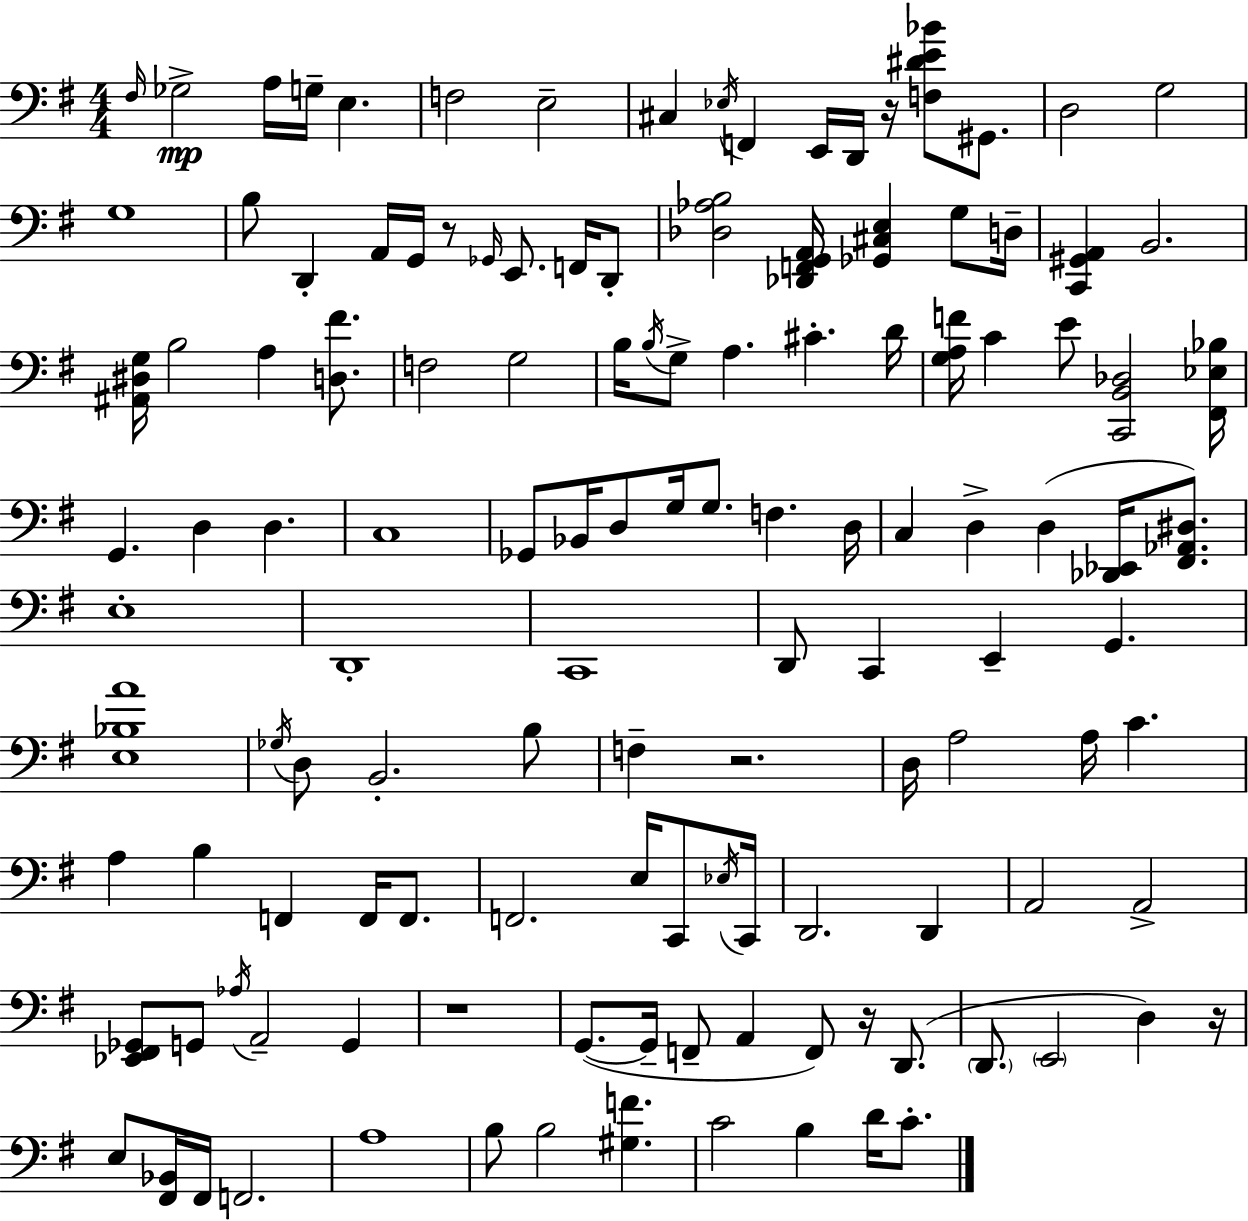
{F#3/s} Gb3/h A3/s G3/s E3/q. F3/h E3/h C#3/q {Eb3/s} F2/q E2/s D2/s R/s [F3,D#4,E4,Bb4]/e G#2/e. D3/h G3/h G3/w B3/e D2/q A2/s G2/s R/e {Gb2/s} E2/e. F2/s D2/e [Db3,Ab3,B3]/h [Db2,F2,G2,A2]/s [Gb2,C#3,E3]/q G3/e D3/s [C2,G#2,A2]/q B2/h. [A#2,D#3,G3]/s B3/h A3/q [D3,F#4]/e. F3/h G3/h B3/s {B3/s} G3/e A3/q. C#4/q. D4/s [G3,A3,F4]/s C4/q E4/e [C2,B2,Db3]/h [F#2,Eb3,Bb3]/s G2/q. D3/q D3/q. C3/w Gb2/e Bb2/s D3/e G3/s G3/e. F3/q. D3/s C3/q D3/q D3/q [Db2,Eb2]/s [F#2,Ab2,D#3]/e. E3/w D2/w C2/w D2/e C2/q E2/q G2/q. [E3,Bb3,A4]/w {Gb3/s} D3/e B2/h. B3/e F3/q R/h. D3/s A3/h A3/s C4/q. A3/q B3/q F2/q F2/s F2/e. F2/h. E3/s C2/e {Eb3/s} C2/s D2/h. D2/q A2/h A2/h [Eb2,F#2,Gb2]/e G2/e {Ab3/s} A2/h G2/q R/w G2/e. G2/s F2/e A2/q F2/e R/s D2/e. D2/e. E2/h D3/q R/s E3/e [F#2,Bb2]/s F#2/s F2/h. A3/w B3/e B3/h [G#3,F4]/q. C4/h B3/q D4/s C4/e.